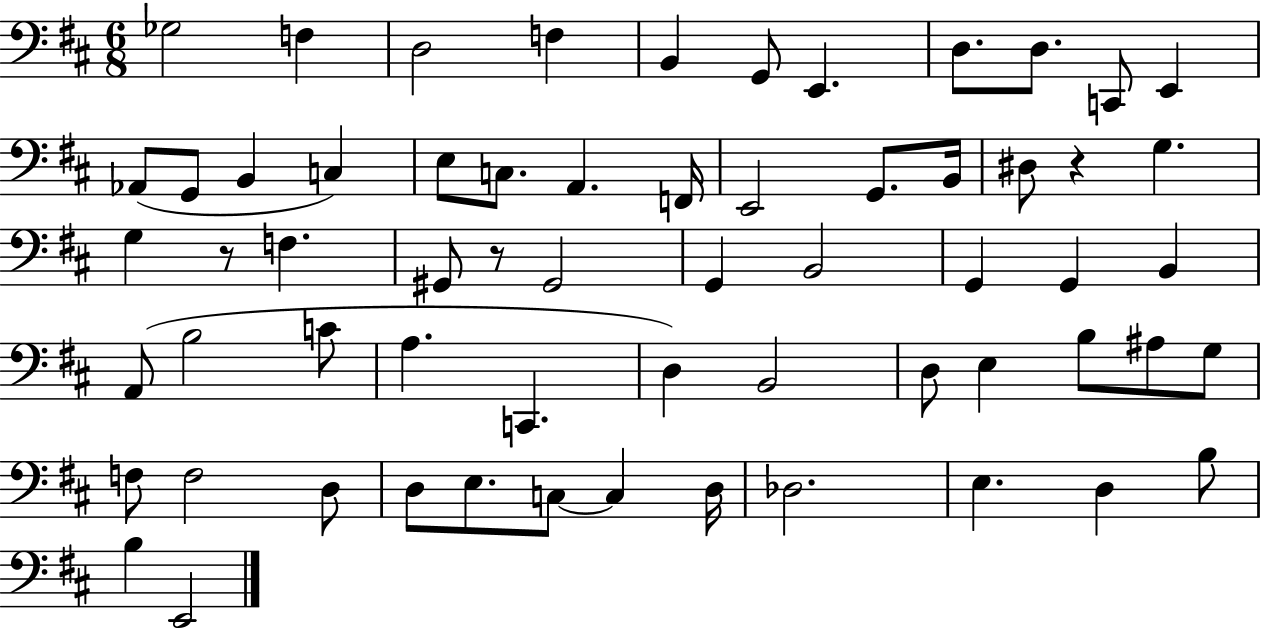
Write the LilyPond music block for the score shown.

{
  \clef bass
  \numericTimeSignature
  \time 6/8
  \key d \major
  ges2 f4 | d2 f4 | b,4 g,8 e,4. | d8. d8. c,8 e,4 | \break aes,8( g,8 b,4 c4) | e8 c8. a,4. f,16 | e,2 g,8. b,16 | dis8 r4 g4. | \break g4 r8 f4. | gis,8 r8 gis,2 | g,4 b,2 | g,4 g,4 b,4 | \break a,8( b2 c'8 | a4. c,4. | d4) b,2 | d8 e4 b8 ais8 g8 | \break f8 f2 d8 | d8 e8. c8~ c4 d16 | des2. | e4. d4 b8 | \break b4 e,2 | \bar "|."
}